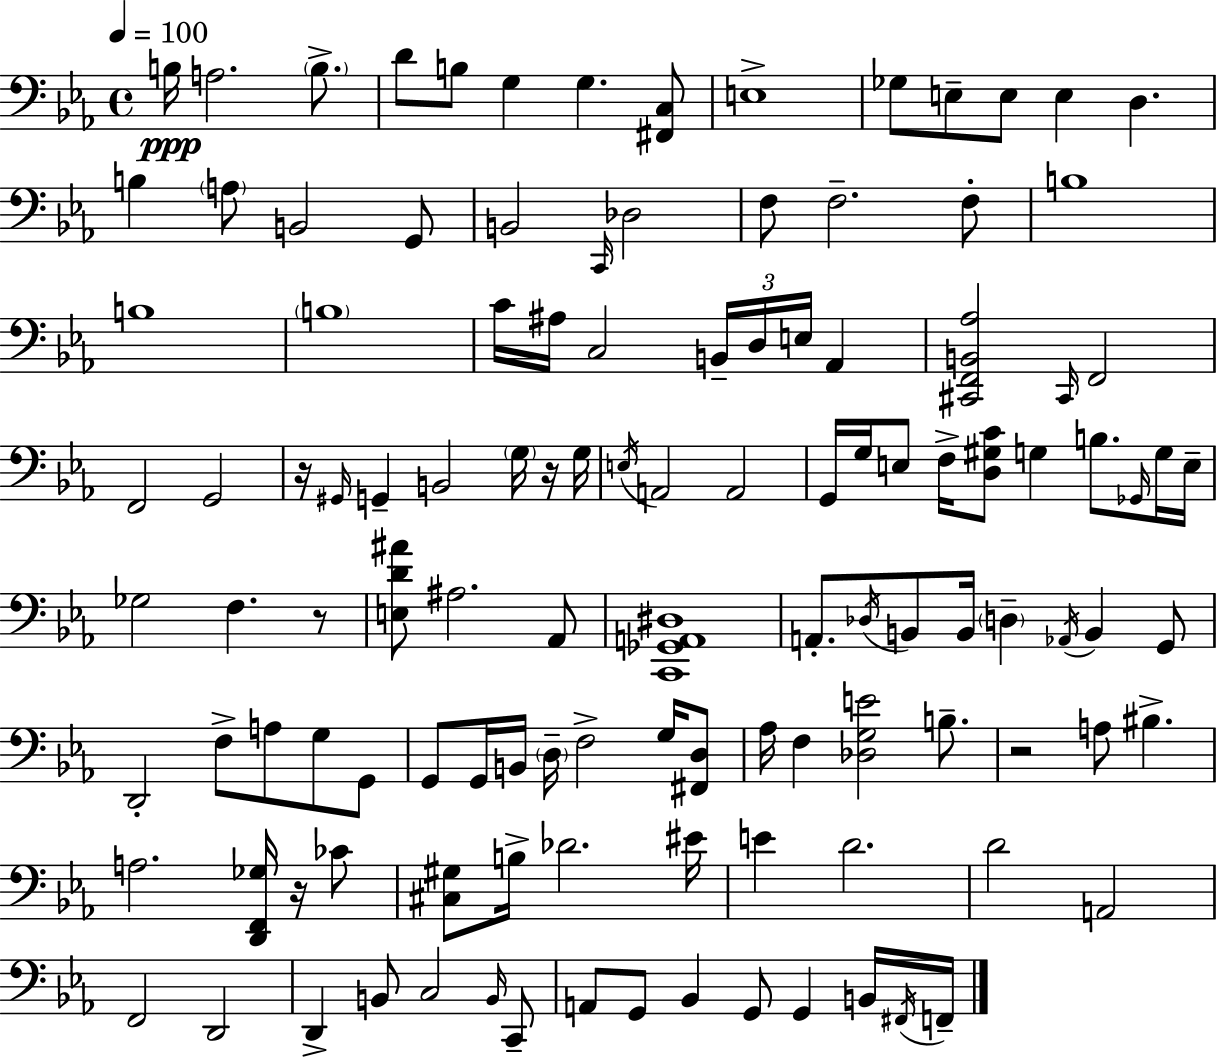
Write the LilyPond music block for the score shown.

{
  \clef bass
  \time 4/4
  \defaultTimeSignature
  \key ees \major
  \tempo 4 = 100
  b16\ppp a2. \parenthesize b8.-> | d'8 b8 g4 g4. <fis, c>8 | e1-> | ges8 e8-- e8 e4 d4. | \break b4 \parenthesize a8 b,2 g,8 | b,2 \grace { c,16 } des2 | f8 f2.-- f8-. | b1 | \break b1 | \parenthesize b1 | c'16 ais16 c2 \tuplet 3/2 { b,16-- d16 e16 } aes,4 | <cis, f, b, aes>2 \grace { cis,16 } f,2 | \break f,2 g,2 | r16 \grace { gis,16 } g,4-- b,2 \parenthesize g16 r16 g16 | \acciaccatura { e16 } a,2 a,2 | g,16 g16 e8 f16-> <d gis c'>8 g4 b8. \grace { ges,16 } g16 e16-- | \break ges2 f4. r8 | <e d' ais'>8 ais2. aes,8 | <c, ges, a, dis>1 | a,8.-. \acciaccatura { des16 } b,8 b,16 \parenthesize d4-- \acciaccatura { aes,16 } b,4 g,8 | \break d,2-. f8-> a8 g8 g,8 | g,8 g,16 b,16 \parenthesize d16-- f2-> g16 <fis, d>8 | aes16 f4 <des g e'>2 b8.-- | r2 a8 bis4.-> | \break a2. <d, f, ges>16 r16 ces'8 | <cis gis>8 b16-> des'2. eis'16 | e'4 d'2. | d'2 a,2 | \break f,2 d,2 | d,4-> b,8 c2 \grace { b,16 } c,8-- | a,8 g,8 bes,4 g,8 g,4 b,16 \acciaccatura { fis,16 } f,16-- | \bar "|."
}